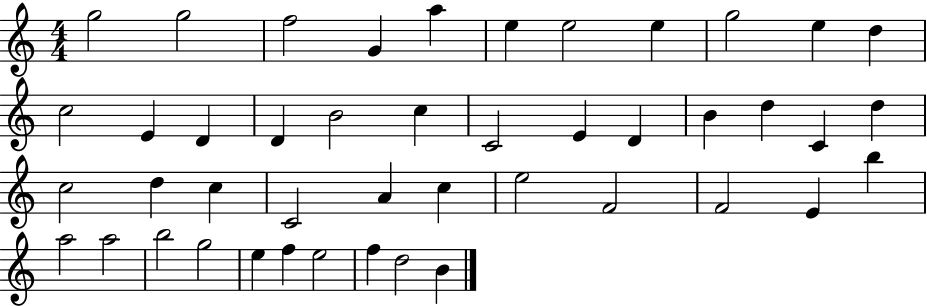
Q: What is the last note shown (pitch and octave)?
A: B4